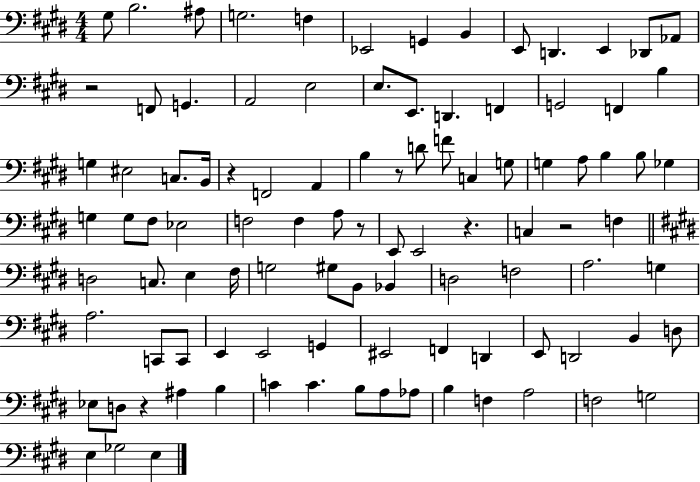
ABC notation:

X:1
T:
M:4/4
L:1/8
K:E clef=bass
G, B,6 ^A, | =G,6 =F,2 | _E,,4 =G,,2 B,,2 | E,, =D,,3 E,,2 _D,, _A,, |
z4 =F,, =G,,3 | A,,4 E,4 | E,3/2 E,,3/2 =D,,3 =F,,2 | =G,,4 =F,,2 B,2 |
=G,2 ^E,4 =C,3/2 B,,/2 | z2 =F,,4 A,,2 | B,2 z =D =F =C,2 =G, | =G,2 A, B,2 B, _G,2 |
=G,2 =G, F, _E,4 | =F,4 =F,2 A, z | E,, E,,4 z3 | =C,2 z4 =F,2 ||
K:E clef=bass
=D,4 =C,3/2 E,2 F,/2 | =G,4 ^G, B,, _B,,2 | =D,4 =F,4 | A,6 =G,2 |
A,6 =C,, =C,, | E,,2 E,,4 =G,,2 | ^E,,4 =F,,2 =D,,2 | E,, =D,,4 B,,2 =D, |
_E, =D, z2 ^A,2 B,2 | =C2 =C3 B, A, _A, | B,2 =F,2 A,4 | =F,4 =G,4 |
E,2 _G,4 E,2 |]